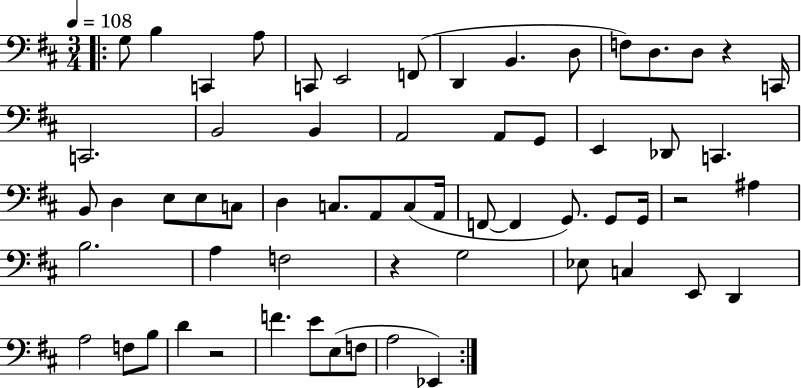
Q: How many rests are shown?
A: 4